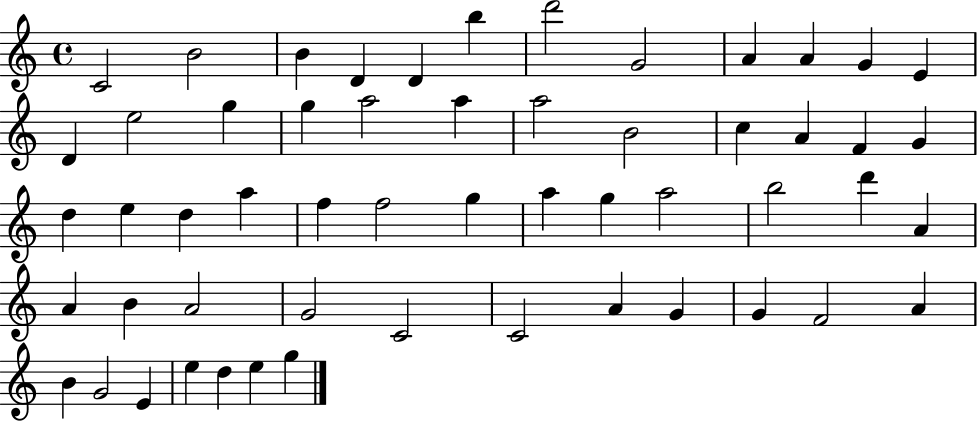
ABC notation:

X:1
T:
M:C
L:1/8
K:C
C4 B4 | B2 D2 D2 b2 | d'4 G4 | A2 A2 G2 E2 |
D2 e4 g2 | g2 a4 a2 | a4 B4 | c2 A2 F2 G2 |
d2 e2 d2 a2 | f2 f4 g2 | a2 g2 a4 | b4 d'2 A2 |
A2 B2 A4 | G4 C4 | C4 A2 G2 | G2 F4 A2 |
B2 G4 E2 | e2 d2 e2 g2 |]